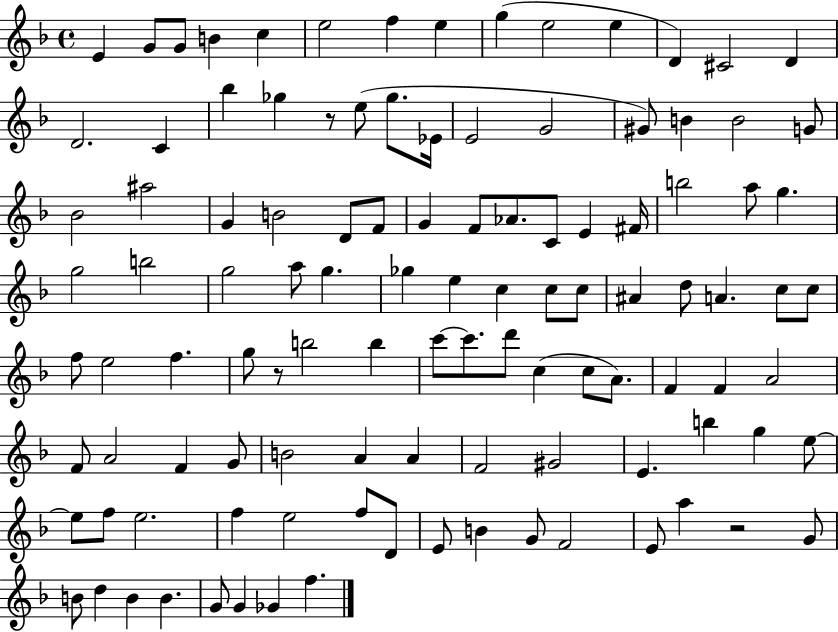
X:1
T:
M:C
L:1/8
K:F
E2 G G =B2 c2 | e4 f2 e2 | (g2 e4 e2 | D2) ^C4 D2 |
D6 C2 | b2 _g2 z (e _g3/2 _E/2 | E4 G4 | ^G) =B2 =B4 =G |
B4 ^a4 | G2 =B4 D F | G2 F _A3/2 C E2 ^F/2 | =b4 a g3 |
g4 =b4 | g4 a g3 | _g2 e2 c2 c c | ^A2 d =A3 c c |
f e4 f3 | g z =b4 =b2 | c'- c'3/2 d' (c2 c A3/2) | F2 F2 A4 |
F A4 F2 G | =B4 A2 A2 | F4 ^G4 | E3 =b2 g2 e- |
e f e6 | f2 e4 f D | E =B2 G F4 | E a2 z4 G |
=B d2 =B2 =B3 | G G2 _G2 f3 |]